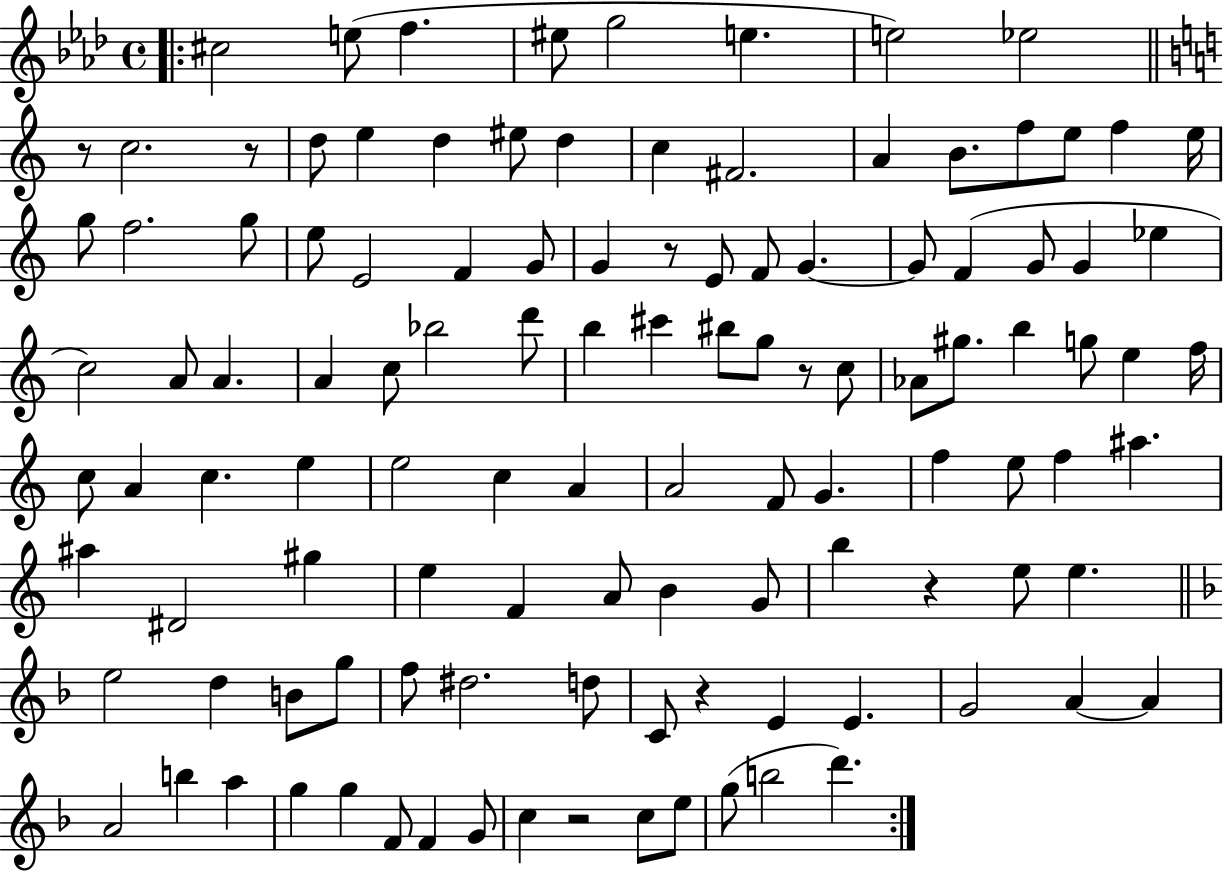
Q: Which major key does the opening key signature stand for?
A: Ab major